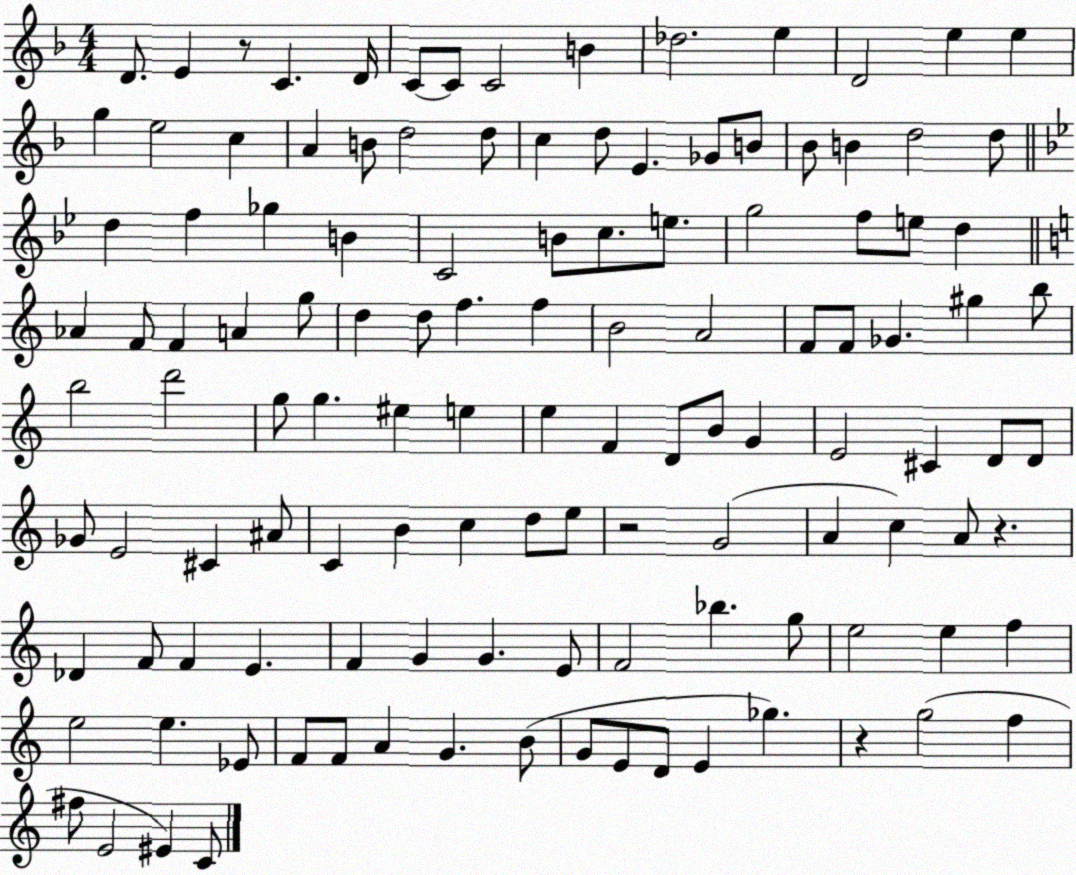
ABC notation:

X:1
T:
M:4/4
L:1/8
K:F
D3/2 E2 z C3 D/2 | C- C C4 =B2 | _d6 e2 | D4 e2 e2 |
g2 e4 c2 | A2 =B d4 d | c2 d E3 _G =B | B =B2 d4 d ||
K:Bb
d2 f2 _g2 =B2 | C4 =B c3/2 =e3/2 | g4 f =e d2 ||
K:C
_A2 F F2 =A2 g | d2 d f3 f2 | B4 A4 | F F _G3 ^g2 b |
b4 d'4 | g g3 ^e2 =e2 | e2 F2 D B G2 | E4 ^C2 D D |
_G E4 ^C2 ^A | C2 B2 c2 d e | z4 (G4 | A2 c2) A z3 |
_D2 F F2 E3 | F2 G2 G3 E | F4 _b3 g | e4 e2 f2 |
e4 e3 _E | F F A2 G3 (B | G E D E2 _g3) | z2 (g4 f2 |
^f E4 ^E2) C |]